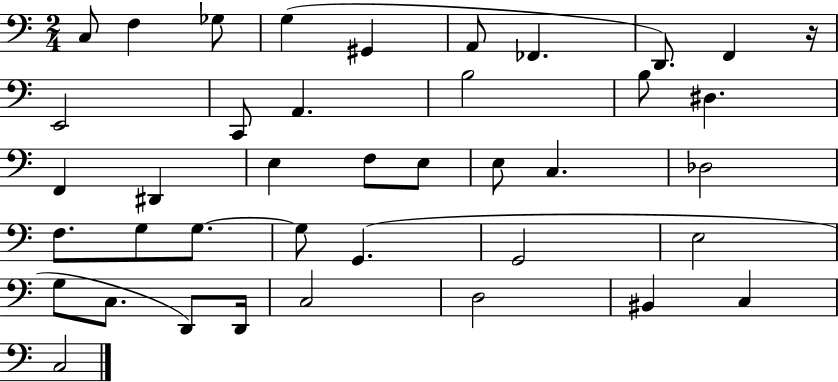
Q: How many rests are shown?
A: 1